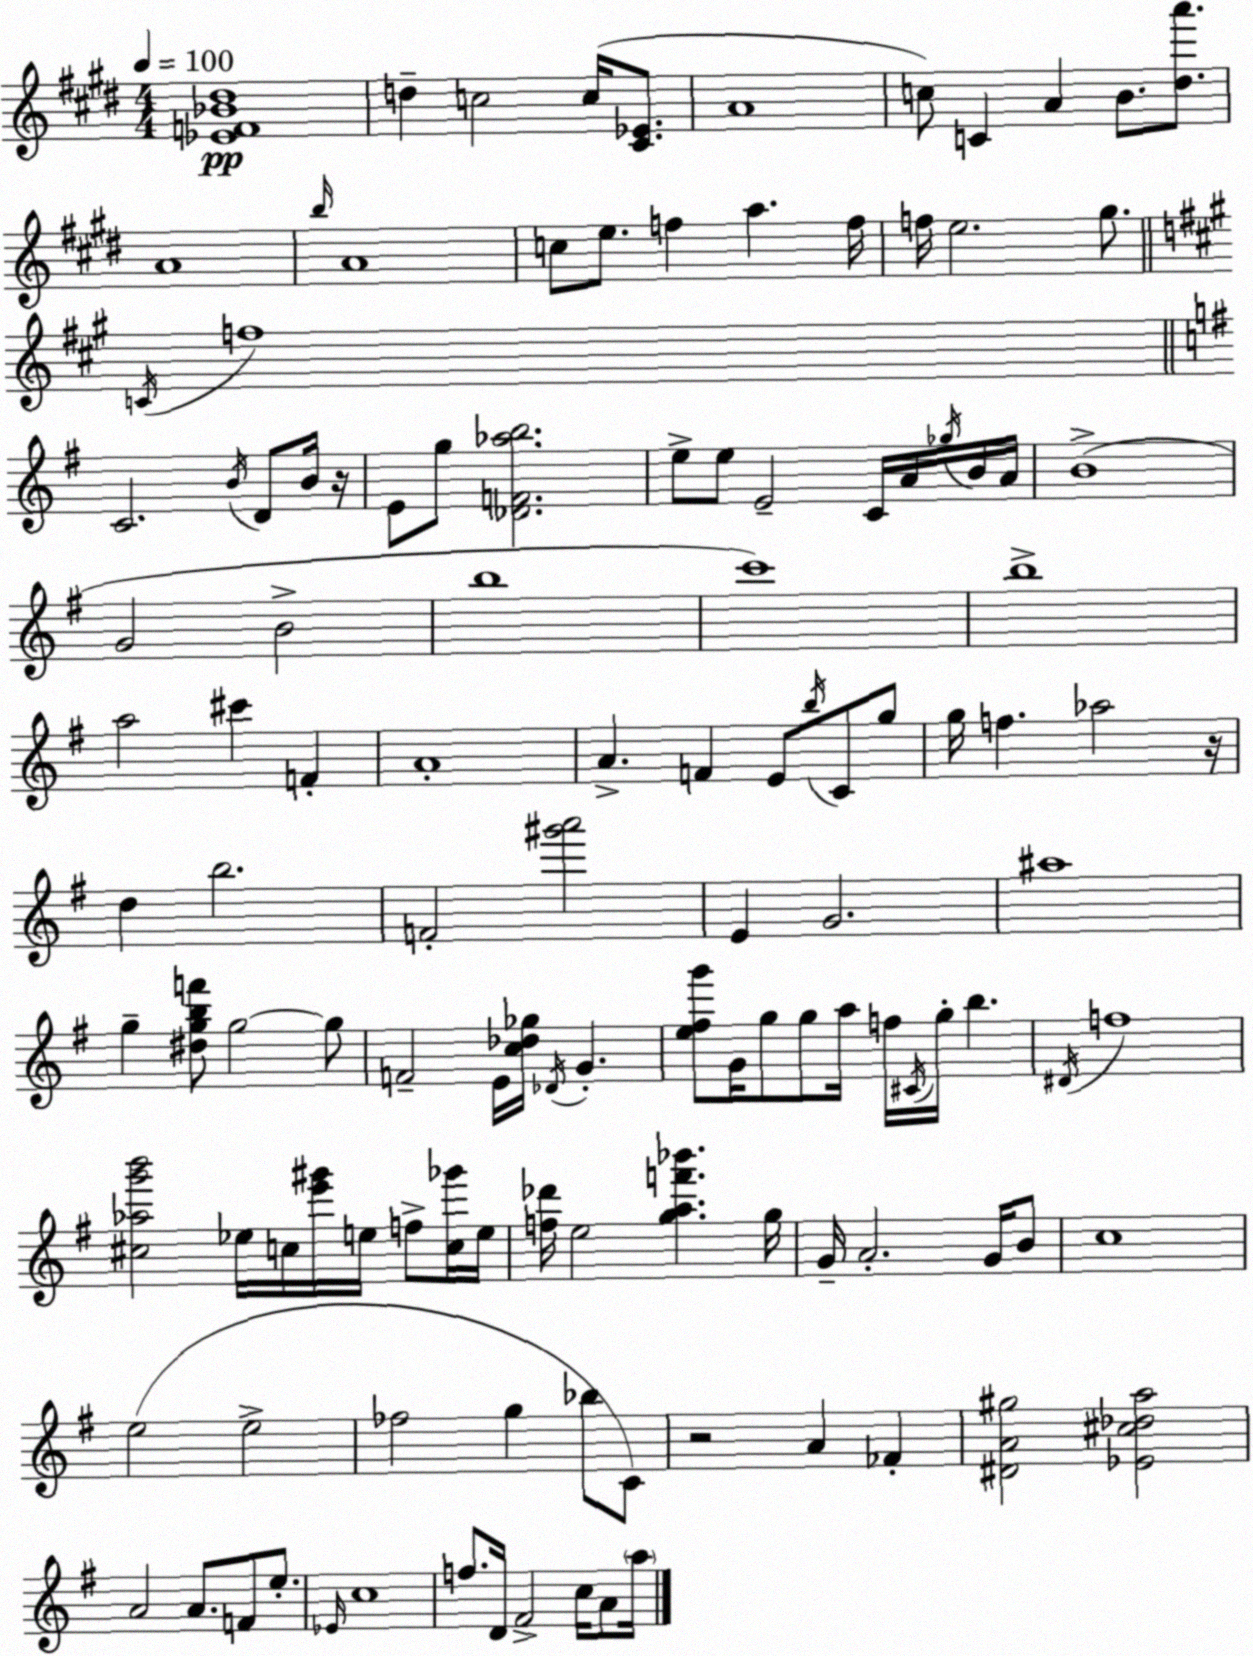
X:1
T:
M:4/4
L:1/8
Q:1/4=100
K:E
!pp![_E=F_Bd]8 | !tenuto!=d2 =c4 (=c/2 [^C_E]3/2 | A8 | =c) =C2 A2 B3/2 [da']3/2 |
A8 | {b/2} A8 | =c e3/2 =f2 a3 =f/2 | =f/2 e6 g3/2 ||
K:A
{/=C/2} =f8 ||
K:Em
C6 {/B/2} D B/2 z/2 | E g [_D=F_ab]6 | !accent!e e !tenuto!E4 C/2 A/2 {/_g/2} B/2 A/2 | (!accent!B8 |
G4 !accent!B4 | b8 | c'8) | !accent!b8 |
a4 ^c'2 .=F2 | .A8 | !accent!A3 =F2 E {/b/2} C g | g/2 =f3 _a4 z/2 |
d2 b6 | .=F4 [^g'a']4 | E2 G6 | ^a8 |
!tenuto!g2 [^dgb=f'] g4- g | !tenuto!=F4 E/2 [c_d_g]/2 {/_D/2} .=G3 | [efg'] G/2 g g a/2 =f/2 {/^C/2} .g/2 b3 | {/^D/2} =f8 |
[^c_ag'b']4 _e/2 =c/2 [=e'^g']/2 =e/2 !accent!=f [=c_g']/2 =e/2 | [=f_d']/2 e4 [ga=f'_b']3 g/2 | !tenuto!G/2 .A6 G/2 B | c8 |
(e4 !accent!e4 | _f4 g2 _b C) | z4 A2 ._F2 | [^DA^g]4 [_E^c_da]4 |
A4 A3/2 =F .e3/2 | {_E/2} c8 | =f3/2 D/2 !accent!^F4 c/2 A a/2 |]